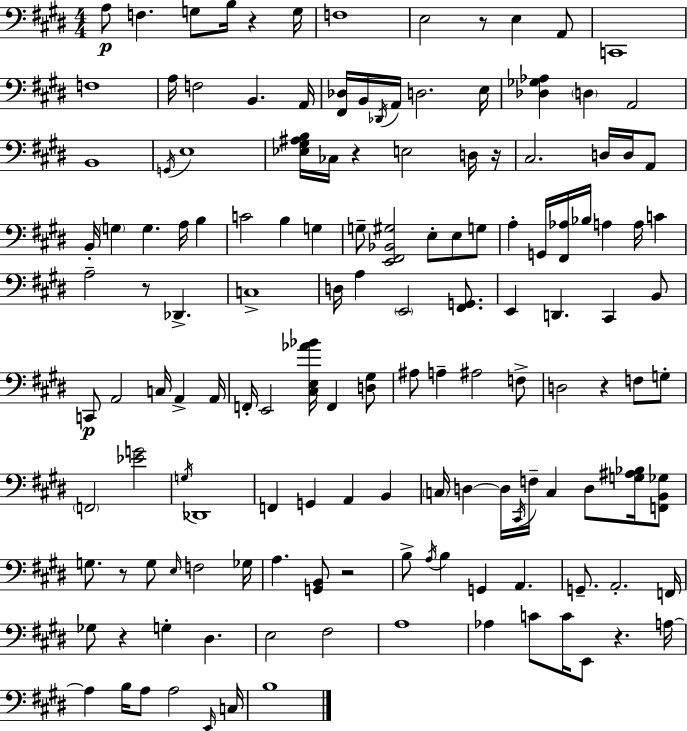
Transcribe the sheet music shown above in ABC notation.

X:1
T:
M:4/4
L:1/8
K:E clef=bass
!p!A, =F,3 =G, B,/2 z2 =G,/2 | =F,8 | E,4 z E,2 A,, | =C,,8 |
=F,8 | A,/2 =F,4 B,,3 A,,/2 | [F,,_D,]/2 B,,/2 {/_D,,/2} A,,/2 =D,6 E,/2 | [_D,_G,_A,]2 =D,2 =A,,4 |
B,,8 | {/=G,,/2} E,8 | [_E,G,^A,B,]/2 _C,/2 z2 =E,4 =D,/2 z/2 | C,6 =D,/2 =D,/2 A,, |
.B,,/2 =G,2 =G,3 A,/2 B,2 | =C4 B,2 =G,2 | !tenuto!=G, [E,,F,,_B,,^G,]4 .E, E, =G, | .A,2 =G,,/2 [F,,_A,]/2 _B,/2 =A,2 =A,/2 =C2 |
!tenuto!A,4 z !accent!_D,,3 | !accent!=C,8 | =D,/2 A,2 E,,4 [F,,=G,,]3/2 | E,,2 =D,,3 C,,2 B,, |
!p!=C,, A,,4 =C,/2 !accent!A,,2 A,,/2 | .=F,,/2 E,,4 [C,E,_A_B]/2 =F,,2 [=D,G,] | ^A, !tenuto!=A,2 ^A,4 !accent!=F, | =D,4 z2 =F, .=G, |
=F,,4 [_E=G]4 | {/=G,/2} _D,,8 | =F,,2 =G,,2 A,,2 B,,2 | =C,/2 =D,2- =D,/2 {/^C,,/2} !tenuto!=F,/2 =C,2 =D, [=G,^A,_B,]/2 [=F,,=B,,_G,] |
=G,3/2 z =G, {E,/2} =F,4 _G,/2 | A,3 [=G,,B,,] z4 | !accent!B, {/A,/2} B,2 =G,,2 A,,3 | !tenuto!=G,,3/2 .A,,6 =F,,/2 |
_G, z2 .=G,2 D,3 | E,4 F,4 | A,8 | _A,2 =C =C/2 E,, z3 =A,/2- |
A,2 B,/2 A, A,4 {E,,/2} =C,/2 | B,8 |]